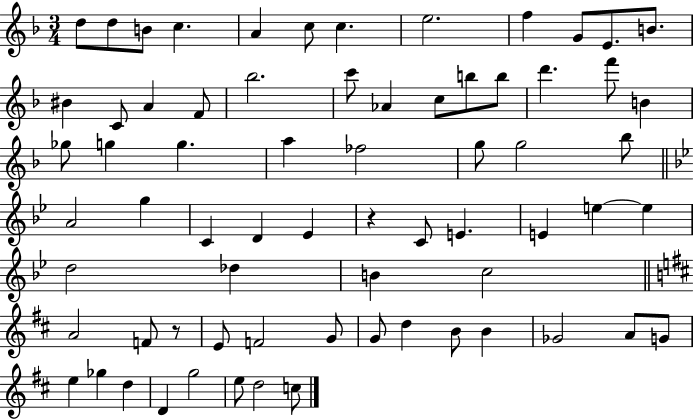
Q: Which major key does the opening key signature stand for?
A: F major